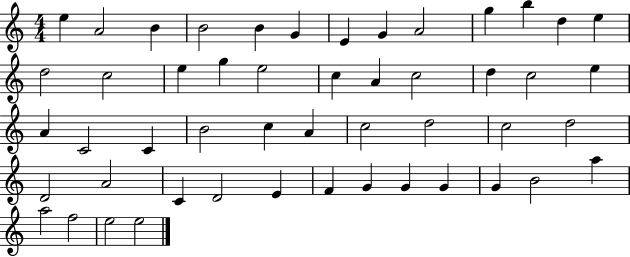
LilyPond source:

{
  \clef treble
  \numericTimeSignature
  \time 4/4
  \key c \major
  e''4 a'2 b'4 | b'2 b'4 g'4 | e'4 g'4 a'2 | g''4 b''4 d''4 e''4 | \break d''2 c''2 | e''4 g''4 e''2 | c''4 a'4 c''2 | d''4 c''2 e''4 | \break a'4 c'2 c'4 | b'2 c''4 a'4 | c''2 d''2 | c''2 d''2 | \break d'2 a'2 | c'4 d'2 e'4 | f'4 g'4 g'4 g'4 | g'4 b'2 a''4 | \break a''2 f''2 | e''2 e''2 | \bar "|."
}